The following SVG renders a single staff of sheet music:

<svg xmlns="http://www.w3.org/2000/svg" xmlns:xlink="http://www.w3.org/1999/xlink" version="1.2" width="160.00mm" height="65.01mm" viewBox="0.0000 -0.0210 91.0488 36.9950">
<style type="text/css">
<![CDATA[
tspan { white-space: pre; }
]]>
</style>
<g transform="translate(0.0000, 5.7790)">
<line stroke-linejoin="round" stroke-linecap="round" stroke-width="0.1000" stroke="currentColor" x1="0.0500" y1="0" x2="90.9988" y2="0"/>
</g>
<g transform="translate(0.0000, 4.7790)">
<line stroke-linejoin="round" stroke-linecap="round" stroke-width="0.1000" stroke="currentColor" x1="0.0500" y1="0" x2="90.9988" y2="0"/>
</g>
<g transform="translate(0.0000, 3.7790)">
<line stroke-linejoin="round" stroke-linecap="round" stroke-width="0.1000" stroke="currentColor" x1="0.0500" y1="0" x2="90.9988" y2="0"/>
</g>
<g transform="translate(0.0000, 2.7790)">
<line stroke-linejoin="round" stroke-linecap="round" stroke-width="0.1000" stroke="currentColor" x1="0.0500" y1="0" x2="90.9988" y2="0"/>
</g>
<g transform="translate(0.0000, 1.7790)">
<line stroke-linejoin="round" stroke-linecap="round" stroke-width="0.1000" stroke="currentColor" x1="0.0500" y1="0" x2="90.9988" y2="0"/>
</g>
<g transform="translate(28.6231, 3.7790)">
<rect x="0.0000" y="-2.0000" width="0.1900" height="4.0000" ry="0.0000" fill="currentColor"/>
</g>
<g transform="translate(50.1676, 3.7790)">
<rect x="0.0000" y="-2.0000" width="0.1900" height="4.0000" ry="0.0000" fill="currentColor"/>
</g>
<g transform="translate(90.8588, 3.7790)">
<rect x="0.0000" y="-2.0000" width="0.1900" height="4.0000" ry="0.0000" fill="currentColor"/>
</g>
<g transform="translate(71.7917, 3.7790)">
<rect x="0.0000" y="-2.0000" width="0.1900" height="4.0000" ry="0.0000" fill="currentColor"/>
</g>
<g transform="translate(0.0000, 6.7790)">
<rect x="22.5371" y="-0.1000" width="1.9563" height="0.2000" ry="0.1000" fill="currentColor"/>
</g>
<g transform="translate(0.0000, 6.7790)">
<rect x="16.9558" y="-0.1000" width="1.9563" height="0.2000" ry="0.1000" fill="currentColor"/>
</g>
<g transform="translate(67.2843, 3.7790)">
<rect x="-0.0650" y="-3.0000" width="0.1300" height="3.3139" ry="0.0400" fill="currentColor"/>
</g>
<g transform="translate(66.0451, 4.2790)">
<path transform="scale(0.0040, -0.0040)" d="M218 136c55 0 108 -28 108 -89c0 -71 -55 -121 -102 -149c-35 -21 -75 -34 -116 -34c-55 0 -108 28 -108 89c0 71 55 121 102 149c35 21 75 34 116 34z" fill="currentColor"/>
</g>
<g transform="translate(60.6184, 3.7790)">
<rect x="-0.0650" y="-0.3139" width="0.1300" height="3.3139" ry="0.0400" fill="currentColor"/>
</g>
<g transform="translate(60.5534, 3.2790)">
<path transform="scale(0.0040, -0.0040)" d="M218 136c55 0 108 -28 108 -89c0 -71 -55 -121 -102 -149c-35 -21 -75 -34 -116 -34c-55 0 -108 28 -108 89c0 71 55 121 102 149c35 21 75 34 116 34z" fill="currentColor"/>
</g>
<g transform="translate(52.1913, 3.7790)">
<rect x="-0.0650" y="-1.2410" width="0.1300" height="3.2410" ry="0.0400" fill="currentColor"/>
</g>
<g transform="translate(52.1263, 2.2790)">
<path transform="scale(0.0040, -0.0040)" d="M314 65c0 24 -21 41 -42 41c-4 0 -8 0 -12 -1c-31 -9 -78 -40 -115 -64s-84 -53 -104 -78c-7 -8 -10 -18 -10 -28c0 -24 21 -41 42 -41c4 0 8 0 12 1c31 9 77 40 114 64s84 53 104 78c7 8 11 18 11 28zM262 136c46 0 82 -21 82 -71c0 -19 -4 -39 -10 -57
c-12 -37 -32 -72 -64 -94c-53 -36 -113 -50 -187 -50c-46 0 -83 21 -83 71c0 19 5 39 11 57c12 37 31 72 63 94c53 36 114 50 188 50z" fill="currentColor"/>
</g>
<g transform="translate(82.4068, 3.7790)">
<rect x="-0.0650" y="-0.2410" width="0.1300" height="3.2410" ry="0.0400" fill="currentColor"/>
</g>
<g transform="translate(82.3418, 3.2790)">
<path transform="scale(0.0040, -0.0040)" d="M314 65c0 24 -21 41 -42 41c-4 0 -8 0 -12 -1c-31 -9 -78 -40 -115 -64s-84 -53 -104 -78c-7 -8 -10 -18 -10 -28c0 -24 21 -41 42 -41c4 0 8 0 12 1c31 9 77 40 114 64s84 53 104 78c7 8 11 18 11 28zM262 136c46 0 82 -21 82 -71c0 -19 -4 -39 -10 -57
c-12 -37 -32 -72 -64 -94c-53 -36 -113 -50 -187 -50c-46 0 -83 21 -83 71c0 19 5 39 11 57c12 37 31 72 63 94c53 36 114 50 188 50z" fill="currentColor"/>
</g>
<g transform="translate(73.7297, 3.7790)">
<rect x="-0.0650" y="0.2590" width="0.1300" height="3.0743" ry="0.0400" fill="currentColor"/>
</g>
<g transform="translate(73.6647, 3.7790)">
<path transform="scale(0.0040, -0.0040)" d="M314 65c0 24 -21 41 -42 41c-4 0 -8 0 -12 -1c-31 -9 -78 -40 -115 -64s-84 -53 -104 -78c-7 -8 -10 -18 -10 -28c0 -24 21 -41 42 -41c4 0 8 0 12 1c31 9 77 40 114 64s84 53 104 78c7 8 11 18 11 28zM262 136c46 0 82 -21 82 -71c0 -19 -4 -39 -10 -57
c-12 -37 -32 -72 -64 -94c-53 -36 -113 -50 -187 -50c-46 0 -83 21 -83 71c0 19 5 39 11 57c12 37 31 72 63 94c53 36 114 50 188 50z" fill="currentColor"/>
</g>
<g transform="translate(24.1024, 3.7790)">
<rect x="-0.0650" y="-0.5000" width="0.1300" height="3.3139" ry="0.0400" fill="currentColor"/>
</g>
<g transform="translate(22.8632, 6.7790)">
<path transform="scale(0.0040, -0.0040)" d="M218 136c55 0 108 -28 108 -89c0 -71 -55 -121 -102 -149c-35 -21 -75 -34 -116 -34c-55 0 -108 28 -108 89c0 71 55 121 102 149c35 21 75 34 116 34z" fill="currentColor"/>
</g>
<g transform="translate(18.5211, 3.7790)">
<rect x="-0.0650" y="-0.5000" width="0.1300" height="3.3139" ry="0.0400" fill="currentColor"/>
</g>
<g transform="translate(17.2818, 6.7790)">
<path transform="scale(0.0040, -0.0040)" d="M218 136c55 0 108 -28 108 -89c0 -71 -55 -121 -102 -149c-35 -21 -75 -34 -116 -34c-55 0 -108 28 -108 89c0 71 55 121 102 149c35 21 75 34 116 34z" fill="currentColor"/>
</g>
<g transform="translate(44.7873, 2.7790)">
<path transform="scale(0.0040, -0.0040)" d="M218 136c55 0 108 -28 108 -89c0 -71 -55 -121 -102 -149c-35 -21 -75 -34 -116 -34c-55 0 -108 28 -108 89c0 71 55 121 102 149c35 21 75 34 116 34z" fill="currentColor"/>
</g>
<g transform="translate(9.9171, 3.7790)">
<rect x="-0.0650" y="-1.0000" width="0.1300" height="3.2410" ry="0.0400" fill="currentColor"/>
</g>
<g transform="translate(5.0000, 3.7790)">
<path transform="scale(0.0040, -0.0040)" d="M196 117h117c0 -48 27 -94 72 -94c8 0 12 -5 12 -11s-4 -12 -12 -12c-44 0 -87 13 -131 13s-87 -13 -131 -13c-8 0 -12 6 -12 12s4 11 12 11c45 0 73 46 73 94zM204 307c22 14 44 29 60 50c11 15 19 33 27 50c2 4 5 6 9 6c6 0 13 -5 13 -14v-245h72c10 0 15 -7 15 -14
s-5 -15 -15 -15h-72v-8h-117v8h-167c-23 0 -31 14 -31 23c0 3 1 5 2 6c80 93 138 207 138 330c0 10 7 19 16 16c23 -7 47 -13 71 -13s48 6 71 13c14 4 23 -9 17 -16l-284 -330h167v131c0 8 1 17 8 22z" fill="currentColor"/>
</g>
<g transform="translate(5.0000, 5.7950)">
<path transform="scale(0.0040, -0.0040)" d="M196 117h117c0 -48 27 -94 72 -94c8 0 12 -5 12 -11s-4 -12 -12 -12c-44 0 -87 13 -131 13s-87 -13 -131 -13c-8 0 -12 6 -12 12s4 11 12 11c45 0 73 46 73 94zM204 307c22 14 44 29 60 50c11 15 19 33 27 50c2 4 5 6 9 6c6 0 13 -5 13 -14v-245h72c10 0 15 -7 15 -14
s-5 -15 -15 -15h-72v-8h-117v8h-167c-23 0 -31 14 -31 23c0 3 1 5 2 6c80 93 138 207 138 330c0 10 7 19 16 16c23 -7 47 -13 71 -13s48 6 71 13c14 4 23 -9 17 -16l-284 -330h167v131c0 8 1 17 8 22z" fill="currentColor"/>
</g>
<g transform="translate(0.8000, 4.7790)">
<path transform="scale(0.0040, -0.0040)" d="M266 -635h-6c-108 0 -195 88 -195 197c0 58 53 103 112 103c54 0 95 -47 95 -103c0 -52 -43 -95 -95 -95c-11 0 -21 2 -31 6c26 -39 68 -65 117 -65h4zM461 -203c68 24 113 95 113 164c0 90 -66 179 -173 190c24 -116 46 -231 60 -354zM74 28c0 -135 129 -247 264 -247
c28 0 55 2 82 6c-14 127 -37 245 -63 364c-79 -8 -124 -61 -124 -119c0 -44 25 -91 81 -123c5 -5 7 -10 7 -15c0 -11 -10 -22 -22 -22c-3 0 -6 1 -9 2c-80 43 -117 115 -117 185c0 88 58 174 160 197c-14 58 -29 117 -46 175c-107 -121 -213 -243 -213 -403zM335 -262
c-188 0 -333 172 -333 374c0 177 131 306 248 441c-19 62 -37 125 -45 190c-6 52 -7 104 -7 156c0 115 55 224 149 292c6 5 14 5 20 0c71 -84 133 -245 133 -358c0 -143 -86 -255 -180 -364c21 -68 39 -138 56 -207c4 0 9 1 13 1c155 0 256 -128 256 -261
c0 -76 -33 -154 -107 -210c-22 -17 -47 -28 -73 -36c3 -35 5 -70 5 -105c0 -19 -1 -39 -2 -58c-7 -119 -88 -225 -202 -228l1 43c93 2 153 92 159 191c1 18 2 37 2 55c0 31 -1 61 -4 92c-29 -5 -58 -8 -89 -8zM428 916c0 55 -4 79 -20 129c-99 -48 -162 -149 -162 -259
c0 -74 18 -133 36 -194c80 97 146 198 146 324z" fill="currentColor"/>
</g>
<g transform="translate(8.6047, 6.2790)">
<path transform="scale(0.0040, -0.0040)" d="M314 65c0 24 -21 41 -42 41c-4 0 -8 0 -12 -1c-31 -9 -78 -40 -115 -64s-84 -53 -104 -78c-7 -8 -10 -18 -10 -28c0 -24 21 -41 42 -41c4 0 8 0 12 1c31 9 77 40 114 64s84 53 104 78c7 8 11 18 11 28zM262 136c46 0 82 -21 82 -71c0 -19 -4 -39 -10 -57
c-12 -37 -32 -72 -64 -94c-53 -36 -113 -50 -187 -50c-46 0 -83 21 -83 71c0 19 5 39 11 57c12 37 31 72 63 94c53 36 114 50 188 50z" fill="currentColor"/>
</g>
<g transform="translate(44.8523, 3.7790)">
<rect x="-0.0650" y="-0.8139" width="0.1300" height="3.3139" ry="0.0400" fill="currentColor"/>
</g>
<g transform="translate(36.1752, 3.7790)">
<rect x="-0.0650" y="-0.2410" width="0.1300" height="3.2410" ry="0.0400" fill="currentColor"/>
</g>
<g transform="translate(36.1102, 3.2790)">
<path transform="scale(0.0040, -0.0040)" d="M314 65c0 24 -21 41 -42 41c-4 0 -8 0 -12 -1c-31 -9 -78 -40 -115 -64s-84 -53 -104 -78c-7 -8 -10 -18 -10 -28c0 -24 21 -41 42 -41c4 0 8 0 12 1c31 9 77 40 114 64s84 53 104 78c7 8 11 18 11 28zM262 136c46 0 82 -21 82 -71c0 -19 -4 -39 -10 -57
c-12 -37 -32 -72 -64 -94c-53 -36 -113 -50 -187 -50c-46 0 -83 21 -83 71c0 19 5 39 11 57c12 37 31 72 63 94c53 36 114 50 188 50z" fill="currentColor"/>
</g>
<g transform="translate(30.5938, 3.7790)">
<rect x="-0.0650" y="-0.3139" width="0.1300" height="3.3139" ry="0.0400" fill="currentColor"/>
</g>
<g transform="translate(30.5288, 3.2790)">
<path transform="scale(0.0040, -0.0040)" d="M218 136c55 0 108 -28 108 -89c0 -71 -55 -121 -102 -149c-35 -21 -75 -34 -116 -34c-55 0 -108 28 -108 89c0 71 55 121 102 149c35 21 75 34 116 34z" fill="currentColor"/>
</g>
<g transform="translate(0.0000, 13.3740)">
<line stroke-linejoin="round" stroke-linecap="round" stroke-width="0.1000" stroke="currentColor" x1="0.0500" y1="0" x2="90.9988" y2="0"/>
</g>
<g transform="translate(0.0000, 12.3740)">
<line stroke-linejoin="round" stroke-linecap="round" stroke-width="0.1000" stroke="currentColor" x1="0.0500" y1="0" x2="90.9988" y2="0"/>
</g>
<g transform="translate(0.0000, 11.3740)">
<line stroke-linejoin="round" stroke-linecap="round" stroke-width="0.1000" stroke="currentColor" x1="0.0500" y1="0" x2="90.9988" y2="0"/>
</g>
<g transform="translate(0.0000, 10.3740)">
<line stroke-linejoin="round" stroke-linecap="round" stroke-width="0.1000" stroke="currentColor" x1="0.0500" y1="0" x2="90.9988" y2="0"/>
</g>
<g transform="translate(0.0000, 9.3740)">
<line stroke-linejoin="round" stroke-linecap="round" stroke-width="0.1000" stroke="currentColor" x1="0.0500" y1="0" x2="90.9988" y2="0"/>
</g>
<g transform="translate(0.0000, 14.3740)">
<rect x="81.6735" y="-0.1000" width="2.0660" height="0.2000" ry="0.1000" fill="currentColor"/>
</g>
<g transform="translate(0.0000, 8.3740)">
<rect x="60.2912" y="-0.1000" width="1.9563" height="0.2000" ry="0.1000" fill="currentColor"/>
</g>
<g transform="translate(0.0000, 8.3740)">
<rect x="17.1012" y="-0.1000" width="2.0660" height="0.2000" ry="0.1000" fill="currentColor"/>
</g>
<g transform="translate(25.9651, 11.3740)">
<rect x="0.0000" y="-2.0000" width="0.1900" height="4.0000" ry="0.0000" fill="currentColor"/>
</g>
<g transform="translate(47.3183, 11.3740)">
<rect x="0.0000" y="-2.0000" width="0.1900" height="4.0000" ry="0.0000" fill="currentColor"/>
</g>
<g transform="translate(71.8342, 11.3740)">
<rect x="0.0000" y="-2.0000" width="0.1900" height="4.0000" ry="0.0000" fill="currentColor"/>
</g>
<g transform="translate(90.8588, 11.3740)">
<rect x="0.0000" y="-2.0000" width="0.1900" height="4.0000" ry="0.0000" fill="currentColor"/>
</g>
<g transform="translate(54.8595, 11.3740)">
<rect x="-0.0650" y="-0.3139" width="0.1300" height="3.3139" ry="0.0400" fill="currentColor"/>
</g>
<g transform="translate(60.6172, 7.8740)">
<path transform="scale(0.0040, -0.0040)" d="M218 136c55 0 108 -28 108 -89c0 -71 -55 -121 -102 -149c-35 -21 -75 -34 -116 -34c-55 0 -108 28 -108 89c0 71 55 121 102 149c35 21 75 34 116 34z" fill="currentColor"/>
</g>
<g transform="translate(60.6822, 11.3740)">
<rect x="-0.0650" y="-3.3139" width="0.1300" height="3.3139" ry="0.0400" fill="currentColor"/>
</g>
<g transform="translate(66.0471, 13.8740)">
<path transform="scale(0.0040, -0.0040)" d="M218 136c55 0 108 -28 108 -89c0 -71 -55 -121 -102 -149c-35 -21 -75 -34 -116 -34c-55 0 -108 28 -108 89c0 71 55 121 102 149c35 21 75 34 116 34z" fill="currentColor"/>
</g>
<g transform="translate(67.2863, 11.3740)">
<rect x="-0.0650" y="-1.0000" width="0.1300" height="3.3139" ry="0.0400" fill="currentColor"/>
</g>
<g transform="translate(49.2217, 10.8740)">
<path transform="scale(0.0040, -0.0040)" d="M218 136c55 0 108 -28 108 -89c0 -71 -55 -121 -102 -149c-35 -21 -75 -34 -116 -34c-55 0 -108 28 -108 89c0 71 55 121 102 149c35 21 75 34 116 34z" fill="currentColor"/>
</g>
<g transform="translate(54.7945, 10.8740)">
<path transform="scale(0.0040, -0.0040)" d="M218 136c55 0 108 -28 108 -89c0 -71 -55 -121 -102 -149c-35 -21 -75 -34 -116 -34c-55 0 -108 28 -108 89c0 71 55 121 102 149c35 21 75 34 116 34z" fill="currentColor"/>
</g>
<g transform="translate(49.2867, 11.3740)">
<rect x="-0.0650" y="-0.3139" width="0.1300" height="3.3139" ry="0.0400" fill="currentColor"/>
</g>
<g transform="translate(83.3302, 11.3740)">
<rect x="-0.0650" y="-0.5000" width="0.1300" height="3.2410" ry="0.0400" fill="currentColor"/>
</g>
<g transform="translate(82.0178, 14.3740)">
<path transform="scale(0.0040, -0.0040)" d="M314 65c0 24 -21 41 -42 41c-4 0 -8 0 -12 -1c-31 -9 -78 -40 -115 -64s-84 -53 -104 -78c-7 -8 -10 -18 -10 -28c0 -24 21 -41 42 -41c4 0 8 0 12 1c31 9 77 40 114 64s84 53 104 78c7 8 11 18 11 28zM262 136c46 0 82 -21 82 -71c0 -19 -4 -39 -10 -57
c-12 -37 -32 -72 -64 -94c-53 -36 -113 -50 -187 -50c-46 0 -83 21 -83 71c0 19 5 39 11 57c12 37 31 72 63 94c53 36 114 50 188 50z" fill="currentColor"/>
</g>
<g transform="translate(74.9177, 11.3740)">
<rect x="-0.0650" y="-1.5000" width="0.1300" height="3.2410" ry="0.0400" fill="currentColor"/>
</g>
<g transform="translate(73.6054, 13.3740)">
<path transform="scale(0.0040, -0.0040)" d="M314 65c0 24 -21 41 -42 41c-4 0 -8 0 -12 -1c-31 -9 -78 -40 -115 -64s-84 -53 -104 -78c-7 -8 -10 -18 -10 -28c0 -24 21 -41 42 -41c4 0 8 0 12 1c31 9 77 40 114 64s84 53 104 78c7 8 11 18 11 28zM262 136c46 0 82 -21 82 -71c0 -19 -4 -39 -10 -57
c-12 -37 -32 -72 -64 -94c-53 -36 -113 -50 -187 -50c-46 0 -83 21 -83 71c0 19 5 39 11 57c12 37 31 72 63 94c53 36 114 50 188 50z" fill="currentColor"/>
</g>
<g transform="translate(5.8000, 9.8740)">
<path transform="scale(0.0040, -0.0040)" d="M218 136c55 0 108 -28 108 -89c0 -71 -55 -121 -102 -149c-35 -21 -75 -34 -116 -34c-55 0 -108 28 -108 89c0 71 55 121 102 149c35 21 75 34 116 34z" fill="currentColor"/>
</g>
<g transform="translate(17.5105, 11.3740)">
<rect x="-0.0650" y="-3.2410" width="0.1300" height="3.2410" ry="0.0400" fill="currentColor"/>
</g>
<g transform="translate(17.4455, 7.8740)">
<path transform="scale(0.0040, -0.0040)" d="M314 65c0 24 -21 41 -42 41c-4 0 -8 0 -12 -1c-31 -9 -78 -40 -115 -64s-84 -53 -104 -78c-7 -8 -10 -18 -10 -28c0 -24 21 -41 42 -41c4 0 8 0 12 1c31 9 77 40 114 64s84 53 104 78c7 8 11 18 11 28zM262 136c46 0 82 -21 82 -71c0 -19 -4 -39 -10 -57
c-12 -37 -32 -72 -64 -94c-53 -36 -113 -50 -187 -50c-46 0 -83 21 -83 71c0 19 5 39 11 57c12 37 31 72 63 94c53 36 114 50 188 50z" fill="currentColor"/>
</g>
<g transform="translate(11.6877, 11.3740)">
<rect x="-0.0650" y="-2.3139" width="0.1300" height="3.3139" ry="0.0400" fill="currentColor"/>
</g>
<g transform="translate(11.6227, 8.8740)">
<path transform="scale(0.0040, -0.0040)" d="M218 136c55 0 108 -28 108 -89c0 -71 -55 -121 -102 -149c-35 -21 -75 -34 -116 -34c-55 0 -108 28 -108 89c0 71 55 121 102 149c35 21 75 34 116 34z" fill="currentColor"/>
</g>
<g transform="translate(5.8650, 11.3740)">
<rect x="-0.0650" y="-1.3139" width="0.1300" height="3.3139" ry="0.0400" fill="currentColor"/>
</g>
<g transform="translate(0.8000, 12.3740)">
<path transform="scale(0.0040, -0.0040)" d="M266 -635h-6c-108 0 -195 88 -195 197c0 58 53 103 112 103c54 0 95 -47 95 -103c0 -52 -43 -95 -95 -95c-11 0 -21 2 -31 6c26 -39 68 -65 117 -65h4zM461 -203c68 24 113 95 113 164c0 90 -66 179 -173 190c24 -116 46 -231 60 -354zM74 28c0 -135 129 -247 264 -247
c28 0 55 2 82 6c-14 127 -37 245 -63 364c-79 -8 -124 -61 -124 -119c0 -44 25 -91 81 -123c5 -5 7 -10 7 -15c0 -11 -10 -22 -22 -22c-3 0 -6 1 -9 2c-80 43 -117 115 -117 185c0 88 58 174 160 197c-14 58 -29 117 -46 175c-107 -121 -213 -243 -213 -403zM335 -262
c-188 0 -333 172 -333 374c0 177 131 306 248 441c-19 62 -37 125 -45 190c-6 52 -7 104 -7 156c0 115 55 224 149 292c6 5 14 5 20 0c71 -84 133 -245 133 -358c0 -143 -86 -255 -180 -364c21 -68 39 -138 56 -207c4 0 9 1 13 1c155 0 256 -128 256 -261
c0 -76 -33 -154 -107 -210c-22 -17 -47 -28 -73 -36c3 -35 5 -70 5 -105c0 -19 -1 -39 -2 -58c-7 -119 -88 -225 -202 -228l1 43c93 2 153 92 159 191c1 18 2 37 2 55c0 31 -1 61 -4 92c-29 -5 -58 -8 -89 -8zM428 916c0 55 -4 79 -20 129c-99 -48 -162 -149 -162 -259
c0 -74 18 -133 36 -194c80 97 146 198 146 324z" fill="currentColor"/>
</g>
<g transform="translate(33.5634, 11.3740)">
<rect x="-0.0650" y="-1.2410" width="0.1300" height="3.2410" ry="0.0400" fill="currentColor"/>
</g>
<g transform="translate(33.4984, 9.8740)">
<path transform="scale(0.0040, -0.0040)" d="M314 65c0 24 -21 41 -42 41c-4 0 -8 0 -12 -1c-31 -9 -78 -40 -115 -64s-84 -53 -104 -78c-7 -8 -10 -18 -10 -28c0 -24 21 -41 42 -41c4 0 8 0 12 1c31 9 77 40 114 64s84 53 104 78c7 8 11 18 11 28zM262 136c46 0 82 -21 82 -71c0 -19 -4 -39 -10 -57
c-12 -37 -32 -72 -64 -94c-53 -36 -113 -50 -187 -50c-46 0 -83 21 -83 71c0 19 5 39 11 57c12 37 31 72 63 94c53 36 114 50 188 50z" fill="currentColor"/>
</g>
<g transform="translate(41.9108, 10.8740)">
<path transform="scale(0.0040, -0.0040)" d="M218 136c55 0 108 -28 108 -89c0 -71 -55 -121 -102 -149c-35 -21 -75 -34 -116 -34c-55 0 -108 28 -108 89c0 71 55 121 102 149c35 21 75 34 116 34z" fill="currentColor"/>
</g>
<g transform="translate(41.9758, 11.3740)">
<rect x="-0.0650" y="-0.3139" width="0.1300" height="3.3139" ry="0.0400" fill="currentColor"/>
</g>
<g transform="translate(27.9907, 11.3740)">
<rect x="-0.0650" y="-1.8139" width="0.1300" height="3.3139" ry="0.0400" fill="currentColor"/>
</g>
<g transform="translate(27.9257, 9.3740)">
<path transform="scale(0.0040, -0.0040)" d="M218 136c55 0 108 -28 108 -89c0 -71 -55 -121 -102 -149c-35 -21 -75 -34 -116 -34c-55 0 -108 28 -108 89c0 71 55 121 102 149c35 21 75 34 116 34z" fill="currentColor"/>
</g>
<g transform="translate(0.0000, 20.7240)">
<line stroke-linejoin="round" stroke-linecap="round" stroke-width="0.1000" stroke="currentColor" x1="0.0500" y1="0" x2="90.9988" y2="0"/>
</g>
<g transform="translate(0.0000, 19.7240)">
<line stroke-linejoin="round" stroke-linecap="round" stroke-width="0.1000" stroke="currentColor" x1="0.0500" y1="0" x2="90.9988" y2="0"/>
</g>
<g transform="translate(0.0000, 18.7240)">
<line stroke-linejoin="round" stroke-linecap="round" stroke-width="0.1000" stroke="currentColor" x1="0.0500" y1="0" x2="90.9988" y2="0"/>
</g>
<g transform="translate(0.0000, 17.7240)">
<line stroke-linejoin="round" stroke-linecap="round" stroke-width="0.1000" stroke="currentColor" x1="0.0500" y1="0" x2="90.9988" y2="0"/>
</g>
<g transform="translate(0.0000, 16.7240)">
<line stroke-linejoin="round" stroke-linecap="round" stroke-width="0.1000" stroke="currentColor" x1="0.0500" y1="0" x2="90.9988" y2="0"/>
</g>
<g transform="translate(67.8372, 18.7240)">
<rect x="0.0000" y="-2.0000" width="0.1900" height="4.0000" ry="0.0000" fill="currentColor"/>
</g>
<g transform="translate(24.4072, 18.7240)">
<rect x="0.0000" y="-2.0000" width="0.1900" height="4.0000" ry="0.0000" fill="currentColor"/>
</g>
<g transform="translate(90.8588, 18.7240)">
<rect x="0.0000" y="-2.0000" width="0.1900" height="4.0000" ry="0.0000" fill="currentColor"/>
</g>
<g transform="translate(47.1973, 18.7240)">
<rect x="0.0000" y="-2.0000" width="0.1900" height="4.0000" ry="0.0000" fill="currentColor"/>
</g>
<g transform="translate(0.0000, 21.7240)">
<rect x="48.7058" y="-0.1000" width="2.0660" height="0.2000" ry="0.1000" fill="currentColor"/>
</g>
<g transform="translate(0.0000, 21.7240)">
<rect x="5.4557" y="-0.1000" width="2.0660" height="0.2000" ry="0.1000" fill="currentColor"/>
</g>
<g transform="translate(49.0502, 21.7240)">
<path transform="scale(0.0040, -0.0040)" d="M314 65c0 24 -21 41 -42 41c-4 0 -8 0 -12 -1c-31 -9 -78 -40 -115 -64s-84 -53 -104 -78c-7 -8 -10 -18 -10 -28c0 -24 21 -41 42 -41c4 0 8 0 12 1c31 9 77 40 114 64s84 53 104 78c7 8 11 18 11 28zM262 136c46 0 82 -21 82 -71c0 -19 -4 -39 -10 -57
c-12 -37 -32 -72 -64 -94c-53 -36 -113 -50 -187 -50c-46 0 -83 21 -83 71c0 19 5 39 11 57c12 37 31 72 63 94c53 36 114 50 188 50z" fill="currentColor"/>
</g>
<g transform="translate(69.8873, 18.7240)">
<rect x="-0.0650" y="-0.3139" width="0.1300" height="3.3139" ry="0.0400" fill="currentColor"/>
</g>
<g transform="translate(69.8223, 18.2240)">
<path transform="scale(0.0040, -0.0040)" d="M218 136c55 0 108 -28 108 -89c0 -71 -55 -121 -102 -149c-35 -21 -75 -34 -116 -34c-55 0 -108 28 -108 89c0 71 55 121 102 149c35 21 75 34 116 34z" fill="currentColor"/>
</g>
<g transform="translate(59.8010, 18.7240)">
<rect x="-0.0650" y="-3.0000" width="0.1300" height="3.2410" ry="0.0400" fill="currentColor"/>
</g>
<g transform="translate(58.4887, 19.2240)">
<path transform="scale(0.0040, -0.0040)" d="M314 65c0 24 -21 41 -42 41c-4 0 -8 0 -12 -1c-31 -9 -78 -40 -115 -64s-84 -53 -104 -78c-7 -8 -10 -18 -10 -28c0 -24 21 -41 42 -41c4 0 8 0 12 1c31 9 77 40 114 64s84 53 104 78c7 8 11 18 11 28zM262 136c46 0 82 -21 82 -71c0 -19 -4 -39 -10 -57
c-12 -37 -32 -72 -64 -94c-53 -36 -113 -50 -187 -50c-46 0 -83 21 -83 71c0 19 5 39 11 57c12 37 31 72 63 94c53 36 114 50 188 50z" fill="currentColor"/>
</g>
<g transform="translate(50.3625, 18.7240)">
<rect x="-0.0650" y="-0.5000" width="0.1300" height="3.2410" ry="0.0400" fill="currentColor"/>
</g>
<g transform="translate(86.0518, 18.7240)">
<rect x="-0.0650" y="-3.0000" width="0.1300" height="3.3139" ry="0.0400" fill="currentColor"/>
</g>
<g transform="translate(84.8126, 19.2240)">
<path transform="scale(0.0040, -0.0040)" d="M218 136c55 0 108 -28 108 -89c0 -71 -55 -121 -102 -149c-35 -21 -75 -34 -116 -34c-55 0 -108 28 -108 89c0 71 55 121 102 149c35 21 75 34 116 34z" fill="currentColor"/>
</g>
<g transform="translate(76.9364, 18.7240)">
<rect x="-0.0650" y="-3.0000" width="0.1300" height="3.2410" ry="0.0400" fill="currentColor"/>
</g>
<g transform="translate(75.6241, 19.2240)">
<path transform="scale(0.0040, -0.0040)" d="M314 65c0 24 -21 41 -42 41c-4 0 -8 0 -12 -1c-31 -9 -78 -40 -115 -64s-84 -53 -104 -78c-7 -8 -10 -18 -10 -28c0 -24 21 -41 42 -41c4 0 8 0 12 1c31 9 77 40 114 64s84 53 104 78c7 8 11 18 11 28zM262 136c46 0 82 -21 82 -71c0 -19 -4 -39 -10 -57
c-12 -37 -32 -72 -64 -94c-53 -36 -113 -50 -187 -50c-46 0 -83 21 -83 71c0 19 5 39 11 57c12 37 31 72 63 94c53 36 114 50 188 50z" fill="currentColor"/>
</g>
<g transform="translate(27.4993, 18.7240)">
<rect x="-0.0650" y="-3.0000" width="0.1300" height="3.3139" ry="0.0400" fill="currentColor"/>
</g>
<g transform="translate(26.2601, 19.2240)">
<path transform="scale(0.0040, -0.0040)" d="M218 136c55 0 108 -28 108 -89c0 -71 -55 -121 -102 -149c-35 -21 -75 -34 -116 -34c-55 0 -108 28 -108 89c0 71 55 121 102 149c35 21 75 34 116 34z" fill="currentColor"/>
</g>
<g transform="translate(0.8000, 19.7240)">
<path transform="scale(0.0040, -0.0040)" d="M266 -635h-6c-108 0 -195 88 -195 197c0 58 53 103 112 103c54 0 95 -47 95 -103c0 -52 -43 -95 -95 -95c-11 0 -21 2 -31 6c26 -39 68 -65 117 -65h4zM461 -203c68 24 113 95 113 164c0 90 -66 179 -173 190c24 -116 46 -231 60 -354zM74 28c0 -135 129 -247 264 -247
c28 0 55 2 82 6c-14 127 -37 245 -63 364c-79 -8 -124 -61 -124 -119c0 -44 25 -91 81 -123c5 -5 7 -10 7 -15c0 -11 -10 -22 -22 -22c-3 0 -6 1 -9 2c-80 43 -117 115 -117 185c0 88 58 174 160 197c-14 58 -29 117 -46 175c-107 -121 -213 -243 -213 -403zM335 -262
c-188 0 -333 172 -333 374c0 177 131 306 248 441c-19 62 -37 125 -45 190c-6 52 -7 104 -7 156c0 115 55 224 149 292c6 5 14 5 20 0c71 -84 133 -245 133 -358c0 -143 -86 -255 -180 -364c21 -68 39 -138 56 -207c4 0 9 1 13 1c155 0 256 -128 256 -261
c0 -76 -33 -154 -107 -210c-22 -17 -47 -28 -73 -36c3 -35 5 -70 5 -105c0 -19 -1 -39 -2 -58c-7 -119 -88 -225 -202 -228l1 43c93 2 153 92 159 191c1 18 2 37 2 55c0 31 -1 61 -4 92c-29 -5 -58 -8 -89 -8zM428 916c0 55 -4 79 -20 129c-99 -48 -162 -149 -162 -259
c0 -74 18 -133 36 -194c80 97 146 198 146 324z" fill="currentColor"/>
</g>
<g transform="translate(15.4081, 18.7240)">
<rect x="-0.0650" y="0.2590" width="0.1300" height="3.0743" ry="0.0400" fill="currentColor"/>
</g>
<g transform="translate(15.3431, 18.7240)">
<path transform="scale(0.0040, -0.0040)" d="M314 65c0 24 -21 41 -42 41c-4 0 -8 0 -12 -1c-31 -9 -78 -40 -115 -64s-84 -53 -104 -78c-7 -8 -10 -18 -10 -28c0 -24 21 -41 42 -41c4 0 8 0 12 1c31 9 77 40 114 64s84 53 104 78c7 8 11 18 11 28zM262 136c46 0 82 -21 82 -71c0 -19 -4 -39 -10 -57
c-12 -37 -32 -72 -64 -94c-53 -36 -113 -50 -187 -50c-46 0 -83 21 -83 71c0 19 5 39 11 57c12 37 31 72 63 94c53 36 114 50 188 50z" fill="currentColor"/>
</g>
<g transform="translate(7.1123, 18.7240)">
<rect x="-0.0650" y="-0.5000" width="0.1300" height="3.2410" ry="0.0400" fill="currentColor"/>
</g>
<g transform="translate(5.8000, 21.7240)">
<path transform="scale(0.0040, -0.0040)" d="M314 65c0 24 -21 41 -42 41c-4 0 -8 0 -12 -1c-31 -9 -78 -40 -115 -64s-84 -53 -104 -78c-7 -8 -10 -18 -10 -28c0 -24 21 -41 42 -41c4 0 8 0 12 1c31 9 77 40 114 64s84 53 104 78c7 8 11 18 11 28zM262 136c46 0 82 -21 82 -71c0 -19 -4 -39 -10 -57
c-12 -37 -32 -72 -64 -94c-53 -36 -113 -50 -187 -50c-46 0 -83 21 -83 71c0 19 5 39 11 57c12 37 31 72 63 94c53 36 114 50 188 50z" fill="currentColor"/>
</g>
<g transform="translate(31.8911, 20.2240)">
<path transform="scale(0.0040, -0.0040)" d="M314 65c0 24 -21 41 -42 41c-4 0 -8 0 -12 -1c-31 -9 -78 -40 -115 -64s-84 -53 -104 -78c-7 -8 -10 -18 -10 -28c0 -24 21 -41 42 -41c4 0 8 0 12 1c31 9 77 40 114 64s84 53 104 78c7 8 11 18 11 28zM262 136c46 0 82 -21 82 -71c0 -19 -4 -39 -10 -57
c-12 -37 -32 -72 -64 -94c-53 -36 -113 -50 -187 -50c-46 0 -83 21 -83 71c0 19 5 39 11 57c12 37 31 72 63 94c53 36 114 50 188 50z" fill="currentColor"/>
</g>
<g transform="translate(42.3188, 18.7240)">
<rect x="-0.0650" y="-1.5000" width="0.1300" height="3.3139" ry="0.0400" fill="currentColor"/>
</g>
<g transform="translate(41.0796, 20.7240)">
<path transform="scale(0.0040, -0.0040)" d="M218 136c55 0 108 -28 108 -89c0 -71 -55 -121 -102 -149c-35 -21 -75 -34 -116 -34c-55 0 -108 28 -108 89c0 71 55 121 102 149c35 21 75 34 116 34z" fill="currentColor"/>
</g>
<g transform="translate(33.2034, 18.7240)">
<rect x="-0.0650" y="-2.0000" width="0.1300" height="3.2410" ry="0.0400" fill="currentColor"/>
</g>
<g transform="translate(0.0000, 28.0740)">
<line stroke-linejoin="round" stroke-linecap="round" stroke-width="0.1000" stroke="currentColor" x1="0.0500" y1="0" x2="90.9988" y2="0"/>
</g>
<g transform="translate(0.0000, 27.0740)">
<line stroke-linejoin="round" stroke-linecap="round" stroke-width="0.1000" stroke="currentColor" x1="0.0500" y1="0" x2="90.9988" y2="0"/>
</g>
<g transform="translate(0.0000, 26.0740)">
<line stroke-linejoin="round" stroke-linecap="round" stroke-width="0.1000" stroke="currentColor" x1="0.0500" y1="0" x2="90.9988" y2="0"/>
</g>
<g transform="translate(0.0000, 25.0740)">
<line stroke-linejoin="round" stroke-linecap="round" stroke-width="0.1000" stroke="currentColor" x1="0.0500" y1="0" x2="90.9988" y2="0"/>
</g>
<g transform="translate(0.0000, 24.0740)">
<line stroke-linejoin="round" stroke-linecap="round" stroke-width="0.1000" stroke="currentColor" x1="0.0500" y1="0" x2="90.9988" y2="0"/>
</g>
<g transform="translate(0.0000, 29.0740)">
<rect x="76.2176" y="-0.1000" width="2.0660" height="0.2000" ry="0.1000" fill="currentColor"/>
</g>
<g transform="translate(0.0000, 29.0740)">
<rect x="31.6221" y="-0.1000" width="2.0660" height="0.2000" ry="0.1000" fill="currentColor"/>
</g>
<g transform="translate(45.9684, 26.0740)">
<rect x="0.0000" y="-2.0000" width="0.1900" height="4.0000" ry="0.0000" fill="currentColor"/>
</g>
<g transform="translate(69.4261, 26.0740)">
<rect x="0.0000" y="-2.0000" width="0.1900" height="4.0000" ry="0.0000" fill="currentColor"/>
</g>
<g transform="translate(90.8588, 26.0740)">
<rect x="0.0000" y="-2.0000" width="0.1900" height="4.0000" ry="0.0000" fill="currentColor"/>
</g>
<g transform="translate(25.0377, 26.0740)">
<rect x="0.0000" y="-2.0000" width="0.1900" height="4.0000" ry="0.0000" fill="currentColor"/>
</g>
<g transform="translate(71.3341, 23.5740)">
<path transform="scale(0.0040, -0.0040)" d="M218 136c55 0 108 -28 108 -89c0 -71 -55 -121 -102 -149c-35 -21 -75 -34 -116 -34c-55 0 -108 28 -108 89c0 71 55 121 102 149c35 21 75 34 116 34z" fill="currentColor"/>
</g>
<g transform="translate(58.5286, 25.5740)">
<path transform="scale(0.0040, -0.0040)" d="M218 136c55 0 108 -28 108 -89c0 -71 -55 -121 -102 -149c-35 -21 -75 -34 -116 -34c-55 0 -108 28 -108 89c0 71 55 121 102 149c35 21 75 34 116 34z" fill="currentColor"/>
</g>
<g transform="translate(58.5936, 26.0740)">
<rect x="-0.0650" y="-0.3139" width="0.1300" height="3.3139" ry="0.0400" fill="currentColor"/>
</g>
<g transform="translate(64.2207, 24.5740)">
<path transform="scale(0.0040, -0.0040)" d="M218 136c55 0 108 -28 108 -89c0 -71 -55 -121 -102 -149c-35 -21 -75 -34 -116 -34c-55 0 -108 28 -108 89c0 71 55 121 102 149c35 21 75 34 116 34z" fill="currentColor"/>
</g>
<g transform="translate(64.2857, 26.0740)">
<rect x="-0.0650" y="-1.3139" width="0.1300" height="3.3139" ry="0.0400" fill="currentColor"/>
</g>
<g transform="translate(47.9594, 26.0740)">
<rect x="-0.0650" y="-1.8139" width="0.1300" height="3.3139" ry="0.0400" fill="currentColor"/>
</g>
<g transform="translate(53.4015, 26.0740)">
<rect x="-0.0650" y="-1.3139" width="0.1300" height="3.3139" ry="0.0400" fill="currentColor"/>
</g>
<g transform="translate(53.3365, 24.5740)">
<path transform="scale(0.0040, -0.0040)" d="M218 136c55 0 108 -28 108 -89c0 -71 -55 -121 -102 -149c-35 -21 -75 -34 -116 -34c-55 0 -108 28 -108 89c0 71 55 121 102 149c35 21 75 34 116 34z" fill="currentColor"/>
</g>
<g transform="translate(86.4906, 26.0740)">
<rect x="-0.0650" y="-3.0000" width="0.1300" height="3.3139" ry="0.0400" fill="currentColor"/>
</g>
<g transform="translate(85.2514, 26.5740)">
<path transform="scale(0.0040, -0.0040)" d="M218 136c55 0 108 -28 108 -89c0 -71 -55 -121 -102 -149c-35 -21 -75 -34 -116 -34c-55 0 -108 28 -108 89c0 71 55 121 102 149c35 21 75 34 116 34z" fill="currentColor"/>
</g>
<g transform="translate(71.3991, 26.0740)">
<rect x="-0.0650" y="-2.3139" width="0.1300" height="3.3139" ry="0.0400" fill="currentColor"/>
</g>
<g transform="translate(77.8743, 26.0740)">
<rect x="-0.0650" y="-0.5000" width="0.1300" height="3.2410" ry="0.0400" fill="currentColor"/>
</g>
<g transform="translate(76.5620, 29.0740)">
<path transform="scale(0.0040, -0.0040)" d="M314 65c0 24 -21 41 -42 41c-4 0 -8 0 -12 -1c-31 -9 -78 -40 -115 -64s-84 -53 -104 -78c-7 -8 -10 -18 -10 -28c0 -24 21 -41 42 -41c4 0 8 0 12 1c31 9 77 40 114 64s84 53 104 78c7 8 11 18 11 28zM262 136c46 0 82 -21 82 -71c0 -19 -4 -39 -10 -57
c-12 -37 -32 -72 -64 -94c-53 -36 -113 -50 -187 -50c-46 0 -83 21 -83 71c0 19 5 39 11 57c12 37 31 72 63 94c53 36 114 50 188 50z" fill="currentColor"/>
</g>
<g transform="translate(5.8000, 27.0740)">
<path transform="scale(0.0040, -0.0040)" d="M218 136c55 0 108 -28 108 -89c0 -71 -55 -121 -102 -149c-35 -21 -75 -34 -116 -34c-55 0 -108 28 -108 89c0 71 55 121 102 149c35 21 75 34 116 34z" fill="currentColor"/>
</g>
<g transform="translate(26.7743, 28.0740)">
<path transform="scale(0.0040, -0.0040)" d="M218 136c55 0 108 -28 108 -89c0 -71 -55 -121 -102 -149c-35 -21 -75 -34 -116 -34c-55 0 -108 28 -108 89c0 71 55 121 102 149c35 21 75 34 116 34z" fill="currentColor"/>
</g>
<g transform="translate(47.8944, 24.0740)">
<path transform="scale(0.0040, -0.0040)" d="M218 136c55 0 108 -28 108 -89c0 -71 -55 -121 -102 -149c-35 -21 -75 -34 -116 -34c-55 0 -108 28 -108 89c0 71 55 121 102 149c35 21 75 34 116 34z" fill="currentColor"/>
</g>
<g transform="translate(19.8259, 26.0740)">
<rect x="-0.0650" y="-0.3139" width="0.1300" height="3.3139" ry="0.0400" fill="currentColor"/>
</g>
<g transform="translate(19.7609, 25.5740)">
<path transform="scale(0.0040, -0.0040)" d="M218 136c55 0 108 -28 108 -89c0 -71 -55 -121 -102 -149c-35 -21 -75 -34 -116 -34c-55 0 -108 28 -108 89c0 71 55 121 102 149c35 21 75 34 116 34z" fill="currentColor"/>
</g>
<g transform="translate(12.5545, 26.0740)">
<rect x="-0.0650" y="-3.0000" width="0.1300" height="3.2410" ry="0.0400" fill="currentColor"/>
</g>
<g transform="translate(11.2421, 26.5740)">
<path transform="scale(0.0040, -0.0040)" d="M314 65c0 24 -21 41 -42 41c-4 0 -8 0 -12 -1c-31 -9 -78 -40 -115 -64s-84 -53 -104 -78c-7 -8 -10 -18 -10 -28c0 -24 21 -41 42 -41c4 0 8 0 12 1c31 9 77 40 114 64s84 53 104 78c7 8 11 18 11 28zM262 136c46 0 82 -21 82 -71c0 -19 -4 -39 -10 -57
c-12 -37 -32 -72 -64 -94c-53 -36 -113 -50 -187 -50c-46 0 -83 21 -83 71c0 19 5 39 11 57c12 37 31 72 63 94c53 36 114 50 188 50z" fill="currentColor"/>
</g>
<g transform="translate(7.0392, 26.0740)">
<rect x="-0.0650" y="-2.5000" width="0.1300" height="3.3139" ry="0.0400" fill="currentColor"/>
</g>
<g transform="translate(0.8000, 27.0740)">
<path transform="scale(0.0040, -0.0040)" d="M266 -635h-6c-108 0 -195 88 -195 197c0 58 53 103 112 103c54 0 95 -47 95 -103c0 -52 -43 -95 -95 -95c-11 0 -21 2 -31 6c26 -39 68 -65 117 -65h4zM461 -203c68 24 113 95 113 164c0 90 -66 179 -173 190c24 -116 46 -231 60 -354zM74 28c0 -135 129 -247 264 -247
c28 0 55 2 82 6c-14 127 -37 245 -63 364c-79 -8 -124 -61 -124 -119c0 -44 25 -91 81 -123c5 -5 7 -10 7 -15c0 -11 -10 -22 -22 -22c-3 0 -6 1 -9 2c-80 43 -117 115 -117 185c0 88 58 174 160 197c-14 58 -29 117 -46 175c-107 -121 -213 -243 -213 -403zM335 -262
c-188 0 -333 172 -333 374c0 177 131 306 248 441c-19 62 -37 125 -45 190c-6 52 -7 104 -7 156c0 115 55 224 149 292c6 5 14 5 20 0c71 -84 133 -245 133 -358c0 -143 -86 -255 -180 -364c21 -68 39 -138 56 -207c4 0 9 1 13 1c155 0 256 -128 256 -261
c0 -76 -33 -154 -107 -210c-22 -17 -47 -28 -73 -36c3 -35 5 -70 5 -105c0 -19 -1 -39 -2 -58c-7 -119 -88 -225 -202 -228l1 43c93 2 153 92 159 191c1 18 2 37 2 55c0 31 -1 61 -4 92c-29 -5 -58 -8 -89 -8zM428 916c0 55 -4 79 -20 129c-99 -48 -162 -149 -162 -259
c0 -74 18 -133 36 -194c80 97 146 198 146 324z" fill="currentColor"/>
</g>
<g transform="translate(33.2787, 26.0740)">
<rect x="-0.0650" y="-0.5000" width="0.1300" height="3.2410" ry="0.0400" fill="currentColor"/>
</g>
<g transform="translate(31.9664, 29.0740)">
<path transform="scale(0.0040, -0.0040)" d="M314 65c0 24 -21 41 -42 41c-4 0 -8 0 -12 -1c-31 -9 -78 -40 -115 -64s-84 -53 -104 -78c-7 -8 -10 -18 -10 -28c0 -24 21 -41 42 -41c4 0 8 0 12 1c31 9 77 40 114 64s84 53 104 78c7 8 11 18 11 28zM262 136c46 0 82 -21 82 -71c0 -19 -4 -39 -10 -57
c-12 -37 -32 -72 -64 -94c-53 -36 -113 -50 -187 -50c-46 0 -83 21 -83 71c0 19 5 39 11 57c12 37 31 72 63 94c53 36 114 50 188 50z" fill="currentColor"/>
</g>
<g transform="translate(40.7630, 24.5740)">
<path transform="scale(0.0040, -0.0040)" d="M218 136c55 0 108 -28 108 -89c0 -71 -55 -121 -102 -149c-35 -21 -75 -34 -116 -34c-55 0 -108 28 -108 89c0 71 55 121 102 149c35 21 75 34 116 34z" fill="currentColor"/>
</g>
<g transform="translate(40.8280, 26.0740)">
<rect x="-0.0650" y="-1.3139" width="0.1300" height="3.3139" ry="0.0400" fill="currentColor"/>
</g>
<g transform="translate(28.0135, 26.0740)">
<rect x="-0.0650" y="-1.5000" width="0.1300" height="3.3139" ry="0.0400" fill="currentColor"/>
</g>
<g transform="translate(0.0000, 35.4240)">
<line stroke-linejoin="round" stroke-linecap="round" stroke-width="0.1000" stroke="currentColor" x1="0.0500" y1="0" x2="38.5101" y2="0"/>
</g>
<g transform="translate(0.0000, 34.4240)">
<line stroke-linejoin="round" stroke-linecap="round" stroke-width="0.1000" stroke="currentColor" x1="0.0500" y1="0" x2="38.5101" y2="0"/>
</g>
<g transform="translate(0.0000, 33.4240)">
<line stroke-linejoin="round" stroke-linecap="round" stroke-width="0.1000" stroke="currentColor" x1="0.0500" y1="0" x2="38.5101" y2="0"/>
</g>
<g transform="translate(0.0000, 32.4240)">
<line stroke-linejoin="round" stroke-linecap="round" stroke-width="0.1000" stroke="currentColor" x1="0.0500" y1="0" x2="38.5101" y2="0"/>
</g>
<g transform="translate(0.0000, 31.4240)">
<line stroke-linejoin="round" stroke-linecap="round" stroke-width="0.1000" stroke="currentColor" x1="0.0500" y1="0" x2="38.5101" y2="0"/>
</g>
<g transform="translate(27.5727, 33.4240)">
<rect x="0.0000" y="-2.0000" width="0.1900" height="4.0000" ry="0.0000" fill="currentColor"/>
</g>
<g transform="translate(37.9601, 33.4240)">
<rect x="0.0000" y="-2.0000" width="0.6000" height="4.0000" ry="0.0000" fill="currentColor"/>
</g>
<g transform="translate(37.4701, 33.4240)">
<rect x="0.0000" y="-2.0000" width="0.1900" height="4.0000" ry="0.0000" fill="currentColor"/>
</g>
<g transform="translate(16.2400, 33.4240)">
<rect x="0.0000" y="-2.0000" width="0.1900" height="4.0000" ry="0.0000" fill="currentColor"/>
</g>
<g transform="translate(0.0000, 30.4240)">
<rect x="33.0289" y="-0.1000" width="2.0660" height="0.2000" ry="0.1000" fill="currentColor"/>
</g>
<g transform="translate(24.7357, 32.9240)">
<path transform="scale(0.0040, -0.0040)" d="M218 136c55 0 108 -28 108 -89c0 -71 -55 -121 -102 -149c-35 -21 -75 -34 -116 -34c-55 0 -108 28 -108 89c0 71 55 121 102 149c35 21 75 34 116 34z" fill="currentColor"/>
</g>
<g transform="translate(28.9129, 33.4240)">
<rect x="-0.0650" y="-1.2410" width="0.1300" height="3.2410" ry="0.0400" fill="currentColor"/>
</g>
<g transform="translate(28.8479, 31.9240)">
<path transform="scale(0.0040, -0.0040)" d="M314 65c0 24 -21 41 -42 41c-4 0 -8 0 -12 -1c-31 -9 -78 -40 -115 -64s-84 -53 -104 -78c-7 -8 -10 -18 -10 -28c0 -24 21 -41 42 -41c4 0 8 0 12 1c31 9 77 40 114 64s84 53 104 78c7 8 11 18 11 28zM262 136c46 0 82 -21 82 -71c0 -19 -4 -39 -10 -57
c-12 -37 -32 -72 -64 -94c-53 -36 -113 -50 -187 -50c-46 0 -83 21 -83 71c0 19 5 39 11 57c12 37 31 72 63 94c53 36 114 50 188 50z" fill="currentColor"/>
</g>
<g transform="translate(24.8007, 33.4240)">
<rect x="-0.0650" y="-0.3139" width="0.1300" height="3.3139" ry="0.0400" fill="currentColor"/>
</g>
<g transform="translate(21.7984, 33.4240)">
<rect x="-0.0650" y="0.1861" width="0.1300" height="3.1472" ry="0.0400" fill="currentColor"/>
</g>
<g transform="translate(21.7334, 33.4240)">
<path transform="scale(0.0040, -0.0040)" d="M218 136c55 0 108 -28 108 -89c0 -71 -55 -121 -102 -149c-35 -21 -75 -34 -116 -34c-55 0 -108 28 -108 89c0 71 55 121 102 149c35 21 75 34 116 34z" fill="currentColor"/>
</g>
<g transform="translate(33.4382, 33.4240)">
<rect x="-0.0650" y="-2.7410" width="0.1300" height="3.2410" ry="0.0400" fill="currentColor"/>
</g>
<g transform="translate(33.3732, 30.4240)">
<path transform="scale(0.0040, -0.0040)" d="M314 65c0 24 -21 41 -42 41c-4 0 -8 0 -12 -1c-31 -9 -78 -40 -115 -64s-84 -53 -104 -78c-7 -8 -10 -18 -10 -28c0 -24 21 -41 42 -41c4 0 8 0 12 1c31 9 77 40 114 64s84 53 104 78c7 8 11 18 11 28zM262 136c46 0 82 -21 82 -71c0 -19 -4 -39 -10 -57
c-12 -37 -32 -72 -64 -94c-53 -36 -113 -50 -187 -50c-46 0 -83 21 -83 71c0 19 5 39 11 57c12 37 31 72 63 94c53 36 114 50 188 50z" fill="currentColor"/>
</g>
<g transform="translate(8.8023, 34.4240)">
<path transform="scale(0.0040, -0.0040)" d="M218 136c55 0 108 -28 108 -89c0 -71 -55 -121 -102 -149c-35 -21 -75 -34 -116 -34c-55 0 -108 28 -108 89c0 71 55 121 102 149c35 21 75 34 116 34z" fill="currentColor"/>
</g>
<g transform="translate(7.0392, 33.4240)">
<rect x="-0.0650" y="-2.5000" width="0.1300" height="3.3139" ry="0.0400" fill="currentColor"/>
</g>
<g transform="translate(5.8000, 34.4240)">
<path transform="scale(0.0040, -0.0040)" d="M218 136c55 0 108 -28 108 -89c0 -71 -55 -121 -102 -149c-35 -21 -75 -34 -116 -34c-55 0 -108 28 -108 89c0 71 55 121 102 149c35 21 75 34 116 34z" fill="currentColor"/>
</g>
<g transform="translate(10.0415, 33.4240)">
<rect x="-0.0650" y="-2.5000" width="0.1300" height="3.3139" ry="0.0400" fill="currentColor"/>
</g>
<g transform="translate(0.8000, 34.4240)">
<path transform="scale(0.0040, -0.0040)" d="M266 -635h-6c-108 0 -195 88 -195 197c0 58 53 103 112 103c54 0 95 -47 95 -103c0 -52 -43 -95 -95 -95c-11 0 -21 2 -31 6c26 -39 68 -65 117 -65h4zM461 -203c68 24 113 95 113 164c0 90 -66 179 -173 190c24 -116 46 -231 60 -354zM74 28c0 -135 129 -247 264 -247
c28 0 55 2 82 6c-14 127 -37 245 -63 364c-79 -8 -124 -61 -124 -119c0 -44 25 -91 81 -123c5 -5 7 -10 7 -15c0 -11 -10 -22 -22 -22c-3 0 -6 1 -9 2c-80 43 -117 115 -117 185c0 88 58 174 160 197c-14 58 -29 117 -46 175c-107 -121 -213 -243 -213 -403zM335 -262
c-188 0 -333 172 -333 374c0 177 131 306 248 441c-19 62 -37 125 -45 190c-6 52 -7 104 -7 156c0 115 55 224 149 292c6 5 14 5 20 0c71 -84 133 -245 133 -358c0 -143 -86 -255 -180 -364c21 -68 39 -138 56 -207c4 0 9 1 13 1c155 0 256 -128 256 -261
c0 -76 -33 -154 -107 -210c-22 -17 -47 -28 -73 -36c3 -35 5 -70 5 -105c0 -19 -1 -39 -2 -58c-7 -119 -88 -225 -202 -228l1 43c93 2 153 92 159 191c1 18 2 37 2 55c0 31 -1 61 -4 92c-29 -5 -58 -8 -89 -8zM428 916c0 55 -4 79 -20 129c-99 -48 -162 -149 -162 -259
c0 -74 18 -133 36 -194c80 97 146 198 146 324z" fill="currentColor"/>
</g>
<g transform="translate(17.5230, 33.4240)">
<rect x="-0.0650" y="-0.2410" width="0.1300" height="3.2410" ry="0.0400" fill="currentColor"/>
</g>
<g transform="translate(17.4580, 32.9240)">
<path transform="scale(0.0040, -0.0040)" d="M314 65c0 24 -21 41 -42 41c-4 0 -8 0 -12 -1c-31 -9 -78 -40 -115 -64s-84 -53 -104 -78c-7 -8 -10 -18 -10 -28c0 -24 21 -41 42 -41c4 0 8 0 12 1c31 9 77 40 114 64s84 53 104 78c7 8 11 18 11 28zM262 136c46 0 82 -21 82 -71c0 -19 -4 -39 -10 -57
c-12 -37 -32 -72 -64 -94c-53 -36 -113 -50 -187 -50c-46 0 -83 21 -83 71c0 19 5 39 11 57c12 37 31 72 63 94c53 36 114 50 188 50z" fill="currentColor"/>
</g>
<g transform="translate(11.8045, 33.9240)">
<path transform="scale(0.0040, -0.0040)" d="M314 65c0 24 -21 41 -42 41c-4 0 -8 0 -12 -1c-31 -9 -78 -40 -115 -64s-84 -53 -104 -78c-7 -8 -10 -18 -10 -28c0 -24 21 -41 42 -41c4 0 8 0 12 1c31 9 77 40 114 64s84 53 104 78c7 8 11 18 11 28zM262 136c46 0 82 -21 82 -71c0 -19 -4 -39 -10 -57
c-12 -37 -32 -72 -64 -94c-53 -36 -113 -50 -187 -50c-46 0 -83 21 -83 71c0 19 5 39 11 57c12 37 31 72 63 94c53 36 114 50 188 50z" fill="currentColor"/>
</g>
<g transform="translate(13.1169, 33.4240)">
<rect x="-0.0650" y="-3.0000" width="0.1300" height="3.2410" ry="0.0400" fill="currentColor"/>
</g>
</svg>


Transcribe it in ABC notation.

X:1
T:
M:4/4
L:1/8
K:C
D4 C2 C2 | c2 c4 d2 | e4 c2 A2 | B4 c4 |
e2 g2 b4 | f2 e4 c2 | c2 c2 b2 D2 | E4 C4 |
C4 B4 | A2 F4 E2 | C4 A4 | c2 A4 A2 |
G2 A4 c2 | E2 C4 e2 | f2 e2 c2 e2 | g2 C4 A2 |
G2 G2 A4 | c4 B2 c2 | e4 a4 |]